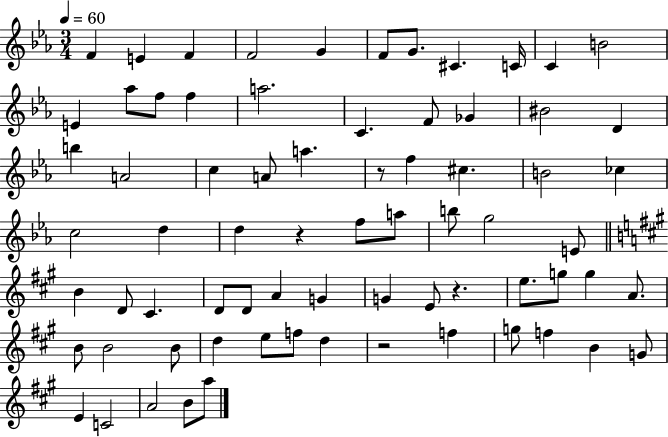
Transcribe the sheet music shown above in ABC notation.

X:1
T:
M:3/4
L:1/8
Q:1/4=60
K:Eb
F2 =E2 F2 | F4 G2 | F G3/2 ^C3 =C/2 | C2 =B4 |
=E2 a f f2 | =a6 | C3 F _G2 | ^B4 D2 |
=b2 =A4 | c2 =A =a3 | z f2 ^c3 | =B4 _c2 |
c4 d2 | d2 z2 f =a | =b g4 =E ||
K:A
B2 D C3 | D D A2 =G2 | =G2 E z3 | e3/2 =g =g2 A3/2 |
B B4 B | d2 e =f d2 | z4 =f2 | =g =f2 B2 =G |
E2 =C4 | A4 B a |]